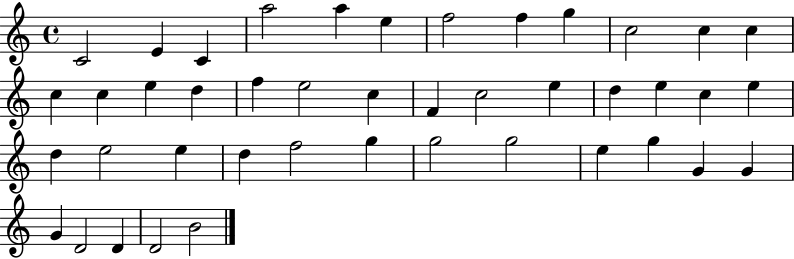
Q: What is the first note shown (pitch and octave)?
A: C4